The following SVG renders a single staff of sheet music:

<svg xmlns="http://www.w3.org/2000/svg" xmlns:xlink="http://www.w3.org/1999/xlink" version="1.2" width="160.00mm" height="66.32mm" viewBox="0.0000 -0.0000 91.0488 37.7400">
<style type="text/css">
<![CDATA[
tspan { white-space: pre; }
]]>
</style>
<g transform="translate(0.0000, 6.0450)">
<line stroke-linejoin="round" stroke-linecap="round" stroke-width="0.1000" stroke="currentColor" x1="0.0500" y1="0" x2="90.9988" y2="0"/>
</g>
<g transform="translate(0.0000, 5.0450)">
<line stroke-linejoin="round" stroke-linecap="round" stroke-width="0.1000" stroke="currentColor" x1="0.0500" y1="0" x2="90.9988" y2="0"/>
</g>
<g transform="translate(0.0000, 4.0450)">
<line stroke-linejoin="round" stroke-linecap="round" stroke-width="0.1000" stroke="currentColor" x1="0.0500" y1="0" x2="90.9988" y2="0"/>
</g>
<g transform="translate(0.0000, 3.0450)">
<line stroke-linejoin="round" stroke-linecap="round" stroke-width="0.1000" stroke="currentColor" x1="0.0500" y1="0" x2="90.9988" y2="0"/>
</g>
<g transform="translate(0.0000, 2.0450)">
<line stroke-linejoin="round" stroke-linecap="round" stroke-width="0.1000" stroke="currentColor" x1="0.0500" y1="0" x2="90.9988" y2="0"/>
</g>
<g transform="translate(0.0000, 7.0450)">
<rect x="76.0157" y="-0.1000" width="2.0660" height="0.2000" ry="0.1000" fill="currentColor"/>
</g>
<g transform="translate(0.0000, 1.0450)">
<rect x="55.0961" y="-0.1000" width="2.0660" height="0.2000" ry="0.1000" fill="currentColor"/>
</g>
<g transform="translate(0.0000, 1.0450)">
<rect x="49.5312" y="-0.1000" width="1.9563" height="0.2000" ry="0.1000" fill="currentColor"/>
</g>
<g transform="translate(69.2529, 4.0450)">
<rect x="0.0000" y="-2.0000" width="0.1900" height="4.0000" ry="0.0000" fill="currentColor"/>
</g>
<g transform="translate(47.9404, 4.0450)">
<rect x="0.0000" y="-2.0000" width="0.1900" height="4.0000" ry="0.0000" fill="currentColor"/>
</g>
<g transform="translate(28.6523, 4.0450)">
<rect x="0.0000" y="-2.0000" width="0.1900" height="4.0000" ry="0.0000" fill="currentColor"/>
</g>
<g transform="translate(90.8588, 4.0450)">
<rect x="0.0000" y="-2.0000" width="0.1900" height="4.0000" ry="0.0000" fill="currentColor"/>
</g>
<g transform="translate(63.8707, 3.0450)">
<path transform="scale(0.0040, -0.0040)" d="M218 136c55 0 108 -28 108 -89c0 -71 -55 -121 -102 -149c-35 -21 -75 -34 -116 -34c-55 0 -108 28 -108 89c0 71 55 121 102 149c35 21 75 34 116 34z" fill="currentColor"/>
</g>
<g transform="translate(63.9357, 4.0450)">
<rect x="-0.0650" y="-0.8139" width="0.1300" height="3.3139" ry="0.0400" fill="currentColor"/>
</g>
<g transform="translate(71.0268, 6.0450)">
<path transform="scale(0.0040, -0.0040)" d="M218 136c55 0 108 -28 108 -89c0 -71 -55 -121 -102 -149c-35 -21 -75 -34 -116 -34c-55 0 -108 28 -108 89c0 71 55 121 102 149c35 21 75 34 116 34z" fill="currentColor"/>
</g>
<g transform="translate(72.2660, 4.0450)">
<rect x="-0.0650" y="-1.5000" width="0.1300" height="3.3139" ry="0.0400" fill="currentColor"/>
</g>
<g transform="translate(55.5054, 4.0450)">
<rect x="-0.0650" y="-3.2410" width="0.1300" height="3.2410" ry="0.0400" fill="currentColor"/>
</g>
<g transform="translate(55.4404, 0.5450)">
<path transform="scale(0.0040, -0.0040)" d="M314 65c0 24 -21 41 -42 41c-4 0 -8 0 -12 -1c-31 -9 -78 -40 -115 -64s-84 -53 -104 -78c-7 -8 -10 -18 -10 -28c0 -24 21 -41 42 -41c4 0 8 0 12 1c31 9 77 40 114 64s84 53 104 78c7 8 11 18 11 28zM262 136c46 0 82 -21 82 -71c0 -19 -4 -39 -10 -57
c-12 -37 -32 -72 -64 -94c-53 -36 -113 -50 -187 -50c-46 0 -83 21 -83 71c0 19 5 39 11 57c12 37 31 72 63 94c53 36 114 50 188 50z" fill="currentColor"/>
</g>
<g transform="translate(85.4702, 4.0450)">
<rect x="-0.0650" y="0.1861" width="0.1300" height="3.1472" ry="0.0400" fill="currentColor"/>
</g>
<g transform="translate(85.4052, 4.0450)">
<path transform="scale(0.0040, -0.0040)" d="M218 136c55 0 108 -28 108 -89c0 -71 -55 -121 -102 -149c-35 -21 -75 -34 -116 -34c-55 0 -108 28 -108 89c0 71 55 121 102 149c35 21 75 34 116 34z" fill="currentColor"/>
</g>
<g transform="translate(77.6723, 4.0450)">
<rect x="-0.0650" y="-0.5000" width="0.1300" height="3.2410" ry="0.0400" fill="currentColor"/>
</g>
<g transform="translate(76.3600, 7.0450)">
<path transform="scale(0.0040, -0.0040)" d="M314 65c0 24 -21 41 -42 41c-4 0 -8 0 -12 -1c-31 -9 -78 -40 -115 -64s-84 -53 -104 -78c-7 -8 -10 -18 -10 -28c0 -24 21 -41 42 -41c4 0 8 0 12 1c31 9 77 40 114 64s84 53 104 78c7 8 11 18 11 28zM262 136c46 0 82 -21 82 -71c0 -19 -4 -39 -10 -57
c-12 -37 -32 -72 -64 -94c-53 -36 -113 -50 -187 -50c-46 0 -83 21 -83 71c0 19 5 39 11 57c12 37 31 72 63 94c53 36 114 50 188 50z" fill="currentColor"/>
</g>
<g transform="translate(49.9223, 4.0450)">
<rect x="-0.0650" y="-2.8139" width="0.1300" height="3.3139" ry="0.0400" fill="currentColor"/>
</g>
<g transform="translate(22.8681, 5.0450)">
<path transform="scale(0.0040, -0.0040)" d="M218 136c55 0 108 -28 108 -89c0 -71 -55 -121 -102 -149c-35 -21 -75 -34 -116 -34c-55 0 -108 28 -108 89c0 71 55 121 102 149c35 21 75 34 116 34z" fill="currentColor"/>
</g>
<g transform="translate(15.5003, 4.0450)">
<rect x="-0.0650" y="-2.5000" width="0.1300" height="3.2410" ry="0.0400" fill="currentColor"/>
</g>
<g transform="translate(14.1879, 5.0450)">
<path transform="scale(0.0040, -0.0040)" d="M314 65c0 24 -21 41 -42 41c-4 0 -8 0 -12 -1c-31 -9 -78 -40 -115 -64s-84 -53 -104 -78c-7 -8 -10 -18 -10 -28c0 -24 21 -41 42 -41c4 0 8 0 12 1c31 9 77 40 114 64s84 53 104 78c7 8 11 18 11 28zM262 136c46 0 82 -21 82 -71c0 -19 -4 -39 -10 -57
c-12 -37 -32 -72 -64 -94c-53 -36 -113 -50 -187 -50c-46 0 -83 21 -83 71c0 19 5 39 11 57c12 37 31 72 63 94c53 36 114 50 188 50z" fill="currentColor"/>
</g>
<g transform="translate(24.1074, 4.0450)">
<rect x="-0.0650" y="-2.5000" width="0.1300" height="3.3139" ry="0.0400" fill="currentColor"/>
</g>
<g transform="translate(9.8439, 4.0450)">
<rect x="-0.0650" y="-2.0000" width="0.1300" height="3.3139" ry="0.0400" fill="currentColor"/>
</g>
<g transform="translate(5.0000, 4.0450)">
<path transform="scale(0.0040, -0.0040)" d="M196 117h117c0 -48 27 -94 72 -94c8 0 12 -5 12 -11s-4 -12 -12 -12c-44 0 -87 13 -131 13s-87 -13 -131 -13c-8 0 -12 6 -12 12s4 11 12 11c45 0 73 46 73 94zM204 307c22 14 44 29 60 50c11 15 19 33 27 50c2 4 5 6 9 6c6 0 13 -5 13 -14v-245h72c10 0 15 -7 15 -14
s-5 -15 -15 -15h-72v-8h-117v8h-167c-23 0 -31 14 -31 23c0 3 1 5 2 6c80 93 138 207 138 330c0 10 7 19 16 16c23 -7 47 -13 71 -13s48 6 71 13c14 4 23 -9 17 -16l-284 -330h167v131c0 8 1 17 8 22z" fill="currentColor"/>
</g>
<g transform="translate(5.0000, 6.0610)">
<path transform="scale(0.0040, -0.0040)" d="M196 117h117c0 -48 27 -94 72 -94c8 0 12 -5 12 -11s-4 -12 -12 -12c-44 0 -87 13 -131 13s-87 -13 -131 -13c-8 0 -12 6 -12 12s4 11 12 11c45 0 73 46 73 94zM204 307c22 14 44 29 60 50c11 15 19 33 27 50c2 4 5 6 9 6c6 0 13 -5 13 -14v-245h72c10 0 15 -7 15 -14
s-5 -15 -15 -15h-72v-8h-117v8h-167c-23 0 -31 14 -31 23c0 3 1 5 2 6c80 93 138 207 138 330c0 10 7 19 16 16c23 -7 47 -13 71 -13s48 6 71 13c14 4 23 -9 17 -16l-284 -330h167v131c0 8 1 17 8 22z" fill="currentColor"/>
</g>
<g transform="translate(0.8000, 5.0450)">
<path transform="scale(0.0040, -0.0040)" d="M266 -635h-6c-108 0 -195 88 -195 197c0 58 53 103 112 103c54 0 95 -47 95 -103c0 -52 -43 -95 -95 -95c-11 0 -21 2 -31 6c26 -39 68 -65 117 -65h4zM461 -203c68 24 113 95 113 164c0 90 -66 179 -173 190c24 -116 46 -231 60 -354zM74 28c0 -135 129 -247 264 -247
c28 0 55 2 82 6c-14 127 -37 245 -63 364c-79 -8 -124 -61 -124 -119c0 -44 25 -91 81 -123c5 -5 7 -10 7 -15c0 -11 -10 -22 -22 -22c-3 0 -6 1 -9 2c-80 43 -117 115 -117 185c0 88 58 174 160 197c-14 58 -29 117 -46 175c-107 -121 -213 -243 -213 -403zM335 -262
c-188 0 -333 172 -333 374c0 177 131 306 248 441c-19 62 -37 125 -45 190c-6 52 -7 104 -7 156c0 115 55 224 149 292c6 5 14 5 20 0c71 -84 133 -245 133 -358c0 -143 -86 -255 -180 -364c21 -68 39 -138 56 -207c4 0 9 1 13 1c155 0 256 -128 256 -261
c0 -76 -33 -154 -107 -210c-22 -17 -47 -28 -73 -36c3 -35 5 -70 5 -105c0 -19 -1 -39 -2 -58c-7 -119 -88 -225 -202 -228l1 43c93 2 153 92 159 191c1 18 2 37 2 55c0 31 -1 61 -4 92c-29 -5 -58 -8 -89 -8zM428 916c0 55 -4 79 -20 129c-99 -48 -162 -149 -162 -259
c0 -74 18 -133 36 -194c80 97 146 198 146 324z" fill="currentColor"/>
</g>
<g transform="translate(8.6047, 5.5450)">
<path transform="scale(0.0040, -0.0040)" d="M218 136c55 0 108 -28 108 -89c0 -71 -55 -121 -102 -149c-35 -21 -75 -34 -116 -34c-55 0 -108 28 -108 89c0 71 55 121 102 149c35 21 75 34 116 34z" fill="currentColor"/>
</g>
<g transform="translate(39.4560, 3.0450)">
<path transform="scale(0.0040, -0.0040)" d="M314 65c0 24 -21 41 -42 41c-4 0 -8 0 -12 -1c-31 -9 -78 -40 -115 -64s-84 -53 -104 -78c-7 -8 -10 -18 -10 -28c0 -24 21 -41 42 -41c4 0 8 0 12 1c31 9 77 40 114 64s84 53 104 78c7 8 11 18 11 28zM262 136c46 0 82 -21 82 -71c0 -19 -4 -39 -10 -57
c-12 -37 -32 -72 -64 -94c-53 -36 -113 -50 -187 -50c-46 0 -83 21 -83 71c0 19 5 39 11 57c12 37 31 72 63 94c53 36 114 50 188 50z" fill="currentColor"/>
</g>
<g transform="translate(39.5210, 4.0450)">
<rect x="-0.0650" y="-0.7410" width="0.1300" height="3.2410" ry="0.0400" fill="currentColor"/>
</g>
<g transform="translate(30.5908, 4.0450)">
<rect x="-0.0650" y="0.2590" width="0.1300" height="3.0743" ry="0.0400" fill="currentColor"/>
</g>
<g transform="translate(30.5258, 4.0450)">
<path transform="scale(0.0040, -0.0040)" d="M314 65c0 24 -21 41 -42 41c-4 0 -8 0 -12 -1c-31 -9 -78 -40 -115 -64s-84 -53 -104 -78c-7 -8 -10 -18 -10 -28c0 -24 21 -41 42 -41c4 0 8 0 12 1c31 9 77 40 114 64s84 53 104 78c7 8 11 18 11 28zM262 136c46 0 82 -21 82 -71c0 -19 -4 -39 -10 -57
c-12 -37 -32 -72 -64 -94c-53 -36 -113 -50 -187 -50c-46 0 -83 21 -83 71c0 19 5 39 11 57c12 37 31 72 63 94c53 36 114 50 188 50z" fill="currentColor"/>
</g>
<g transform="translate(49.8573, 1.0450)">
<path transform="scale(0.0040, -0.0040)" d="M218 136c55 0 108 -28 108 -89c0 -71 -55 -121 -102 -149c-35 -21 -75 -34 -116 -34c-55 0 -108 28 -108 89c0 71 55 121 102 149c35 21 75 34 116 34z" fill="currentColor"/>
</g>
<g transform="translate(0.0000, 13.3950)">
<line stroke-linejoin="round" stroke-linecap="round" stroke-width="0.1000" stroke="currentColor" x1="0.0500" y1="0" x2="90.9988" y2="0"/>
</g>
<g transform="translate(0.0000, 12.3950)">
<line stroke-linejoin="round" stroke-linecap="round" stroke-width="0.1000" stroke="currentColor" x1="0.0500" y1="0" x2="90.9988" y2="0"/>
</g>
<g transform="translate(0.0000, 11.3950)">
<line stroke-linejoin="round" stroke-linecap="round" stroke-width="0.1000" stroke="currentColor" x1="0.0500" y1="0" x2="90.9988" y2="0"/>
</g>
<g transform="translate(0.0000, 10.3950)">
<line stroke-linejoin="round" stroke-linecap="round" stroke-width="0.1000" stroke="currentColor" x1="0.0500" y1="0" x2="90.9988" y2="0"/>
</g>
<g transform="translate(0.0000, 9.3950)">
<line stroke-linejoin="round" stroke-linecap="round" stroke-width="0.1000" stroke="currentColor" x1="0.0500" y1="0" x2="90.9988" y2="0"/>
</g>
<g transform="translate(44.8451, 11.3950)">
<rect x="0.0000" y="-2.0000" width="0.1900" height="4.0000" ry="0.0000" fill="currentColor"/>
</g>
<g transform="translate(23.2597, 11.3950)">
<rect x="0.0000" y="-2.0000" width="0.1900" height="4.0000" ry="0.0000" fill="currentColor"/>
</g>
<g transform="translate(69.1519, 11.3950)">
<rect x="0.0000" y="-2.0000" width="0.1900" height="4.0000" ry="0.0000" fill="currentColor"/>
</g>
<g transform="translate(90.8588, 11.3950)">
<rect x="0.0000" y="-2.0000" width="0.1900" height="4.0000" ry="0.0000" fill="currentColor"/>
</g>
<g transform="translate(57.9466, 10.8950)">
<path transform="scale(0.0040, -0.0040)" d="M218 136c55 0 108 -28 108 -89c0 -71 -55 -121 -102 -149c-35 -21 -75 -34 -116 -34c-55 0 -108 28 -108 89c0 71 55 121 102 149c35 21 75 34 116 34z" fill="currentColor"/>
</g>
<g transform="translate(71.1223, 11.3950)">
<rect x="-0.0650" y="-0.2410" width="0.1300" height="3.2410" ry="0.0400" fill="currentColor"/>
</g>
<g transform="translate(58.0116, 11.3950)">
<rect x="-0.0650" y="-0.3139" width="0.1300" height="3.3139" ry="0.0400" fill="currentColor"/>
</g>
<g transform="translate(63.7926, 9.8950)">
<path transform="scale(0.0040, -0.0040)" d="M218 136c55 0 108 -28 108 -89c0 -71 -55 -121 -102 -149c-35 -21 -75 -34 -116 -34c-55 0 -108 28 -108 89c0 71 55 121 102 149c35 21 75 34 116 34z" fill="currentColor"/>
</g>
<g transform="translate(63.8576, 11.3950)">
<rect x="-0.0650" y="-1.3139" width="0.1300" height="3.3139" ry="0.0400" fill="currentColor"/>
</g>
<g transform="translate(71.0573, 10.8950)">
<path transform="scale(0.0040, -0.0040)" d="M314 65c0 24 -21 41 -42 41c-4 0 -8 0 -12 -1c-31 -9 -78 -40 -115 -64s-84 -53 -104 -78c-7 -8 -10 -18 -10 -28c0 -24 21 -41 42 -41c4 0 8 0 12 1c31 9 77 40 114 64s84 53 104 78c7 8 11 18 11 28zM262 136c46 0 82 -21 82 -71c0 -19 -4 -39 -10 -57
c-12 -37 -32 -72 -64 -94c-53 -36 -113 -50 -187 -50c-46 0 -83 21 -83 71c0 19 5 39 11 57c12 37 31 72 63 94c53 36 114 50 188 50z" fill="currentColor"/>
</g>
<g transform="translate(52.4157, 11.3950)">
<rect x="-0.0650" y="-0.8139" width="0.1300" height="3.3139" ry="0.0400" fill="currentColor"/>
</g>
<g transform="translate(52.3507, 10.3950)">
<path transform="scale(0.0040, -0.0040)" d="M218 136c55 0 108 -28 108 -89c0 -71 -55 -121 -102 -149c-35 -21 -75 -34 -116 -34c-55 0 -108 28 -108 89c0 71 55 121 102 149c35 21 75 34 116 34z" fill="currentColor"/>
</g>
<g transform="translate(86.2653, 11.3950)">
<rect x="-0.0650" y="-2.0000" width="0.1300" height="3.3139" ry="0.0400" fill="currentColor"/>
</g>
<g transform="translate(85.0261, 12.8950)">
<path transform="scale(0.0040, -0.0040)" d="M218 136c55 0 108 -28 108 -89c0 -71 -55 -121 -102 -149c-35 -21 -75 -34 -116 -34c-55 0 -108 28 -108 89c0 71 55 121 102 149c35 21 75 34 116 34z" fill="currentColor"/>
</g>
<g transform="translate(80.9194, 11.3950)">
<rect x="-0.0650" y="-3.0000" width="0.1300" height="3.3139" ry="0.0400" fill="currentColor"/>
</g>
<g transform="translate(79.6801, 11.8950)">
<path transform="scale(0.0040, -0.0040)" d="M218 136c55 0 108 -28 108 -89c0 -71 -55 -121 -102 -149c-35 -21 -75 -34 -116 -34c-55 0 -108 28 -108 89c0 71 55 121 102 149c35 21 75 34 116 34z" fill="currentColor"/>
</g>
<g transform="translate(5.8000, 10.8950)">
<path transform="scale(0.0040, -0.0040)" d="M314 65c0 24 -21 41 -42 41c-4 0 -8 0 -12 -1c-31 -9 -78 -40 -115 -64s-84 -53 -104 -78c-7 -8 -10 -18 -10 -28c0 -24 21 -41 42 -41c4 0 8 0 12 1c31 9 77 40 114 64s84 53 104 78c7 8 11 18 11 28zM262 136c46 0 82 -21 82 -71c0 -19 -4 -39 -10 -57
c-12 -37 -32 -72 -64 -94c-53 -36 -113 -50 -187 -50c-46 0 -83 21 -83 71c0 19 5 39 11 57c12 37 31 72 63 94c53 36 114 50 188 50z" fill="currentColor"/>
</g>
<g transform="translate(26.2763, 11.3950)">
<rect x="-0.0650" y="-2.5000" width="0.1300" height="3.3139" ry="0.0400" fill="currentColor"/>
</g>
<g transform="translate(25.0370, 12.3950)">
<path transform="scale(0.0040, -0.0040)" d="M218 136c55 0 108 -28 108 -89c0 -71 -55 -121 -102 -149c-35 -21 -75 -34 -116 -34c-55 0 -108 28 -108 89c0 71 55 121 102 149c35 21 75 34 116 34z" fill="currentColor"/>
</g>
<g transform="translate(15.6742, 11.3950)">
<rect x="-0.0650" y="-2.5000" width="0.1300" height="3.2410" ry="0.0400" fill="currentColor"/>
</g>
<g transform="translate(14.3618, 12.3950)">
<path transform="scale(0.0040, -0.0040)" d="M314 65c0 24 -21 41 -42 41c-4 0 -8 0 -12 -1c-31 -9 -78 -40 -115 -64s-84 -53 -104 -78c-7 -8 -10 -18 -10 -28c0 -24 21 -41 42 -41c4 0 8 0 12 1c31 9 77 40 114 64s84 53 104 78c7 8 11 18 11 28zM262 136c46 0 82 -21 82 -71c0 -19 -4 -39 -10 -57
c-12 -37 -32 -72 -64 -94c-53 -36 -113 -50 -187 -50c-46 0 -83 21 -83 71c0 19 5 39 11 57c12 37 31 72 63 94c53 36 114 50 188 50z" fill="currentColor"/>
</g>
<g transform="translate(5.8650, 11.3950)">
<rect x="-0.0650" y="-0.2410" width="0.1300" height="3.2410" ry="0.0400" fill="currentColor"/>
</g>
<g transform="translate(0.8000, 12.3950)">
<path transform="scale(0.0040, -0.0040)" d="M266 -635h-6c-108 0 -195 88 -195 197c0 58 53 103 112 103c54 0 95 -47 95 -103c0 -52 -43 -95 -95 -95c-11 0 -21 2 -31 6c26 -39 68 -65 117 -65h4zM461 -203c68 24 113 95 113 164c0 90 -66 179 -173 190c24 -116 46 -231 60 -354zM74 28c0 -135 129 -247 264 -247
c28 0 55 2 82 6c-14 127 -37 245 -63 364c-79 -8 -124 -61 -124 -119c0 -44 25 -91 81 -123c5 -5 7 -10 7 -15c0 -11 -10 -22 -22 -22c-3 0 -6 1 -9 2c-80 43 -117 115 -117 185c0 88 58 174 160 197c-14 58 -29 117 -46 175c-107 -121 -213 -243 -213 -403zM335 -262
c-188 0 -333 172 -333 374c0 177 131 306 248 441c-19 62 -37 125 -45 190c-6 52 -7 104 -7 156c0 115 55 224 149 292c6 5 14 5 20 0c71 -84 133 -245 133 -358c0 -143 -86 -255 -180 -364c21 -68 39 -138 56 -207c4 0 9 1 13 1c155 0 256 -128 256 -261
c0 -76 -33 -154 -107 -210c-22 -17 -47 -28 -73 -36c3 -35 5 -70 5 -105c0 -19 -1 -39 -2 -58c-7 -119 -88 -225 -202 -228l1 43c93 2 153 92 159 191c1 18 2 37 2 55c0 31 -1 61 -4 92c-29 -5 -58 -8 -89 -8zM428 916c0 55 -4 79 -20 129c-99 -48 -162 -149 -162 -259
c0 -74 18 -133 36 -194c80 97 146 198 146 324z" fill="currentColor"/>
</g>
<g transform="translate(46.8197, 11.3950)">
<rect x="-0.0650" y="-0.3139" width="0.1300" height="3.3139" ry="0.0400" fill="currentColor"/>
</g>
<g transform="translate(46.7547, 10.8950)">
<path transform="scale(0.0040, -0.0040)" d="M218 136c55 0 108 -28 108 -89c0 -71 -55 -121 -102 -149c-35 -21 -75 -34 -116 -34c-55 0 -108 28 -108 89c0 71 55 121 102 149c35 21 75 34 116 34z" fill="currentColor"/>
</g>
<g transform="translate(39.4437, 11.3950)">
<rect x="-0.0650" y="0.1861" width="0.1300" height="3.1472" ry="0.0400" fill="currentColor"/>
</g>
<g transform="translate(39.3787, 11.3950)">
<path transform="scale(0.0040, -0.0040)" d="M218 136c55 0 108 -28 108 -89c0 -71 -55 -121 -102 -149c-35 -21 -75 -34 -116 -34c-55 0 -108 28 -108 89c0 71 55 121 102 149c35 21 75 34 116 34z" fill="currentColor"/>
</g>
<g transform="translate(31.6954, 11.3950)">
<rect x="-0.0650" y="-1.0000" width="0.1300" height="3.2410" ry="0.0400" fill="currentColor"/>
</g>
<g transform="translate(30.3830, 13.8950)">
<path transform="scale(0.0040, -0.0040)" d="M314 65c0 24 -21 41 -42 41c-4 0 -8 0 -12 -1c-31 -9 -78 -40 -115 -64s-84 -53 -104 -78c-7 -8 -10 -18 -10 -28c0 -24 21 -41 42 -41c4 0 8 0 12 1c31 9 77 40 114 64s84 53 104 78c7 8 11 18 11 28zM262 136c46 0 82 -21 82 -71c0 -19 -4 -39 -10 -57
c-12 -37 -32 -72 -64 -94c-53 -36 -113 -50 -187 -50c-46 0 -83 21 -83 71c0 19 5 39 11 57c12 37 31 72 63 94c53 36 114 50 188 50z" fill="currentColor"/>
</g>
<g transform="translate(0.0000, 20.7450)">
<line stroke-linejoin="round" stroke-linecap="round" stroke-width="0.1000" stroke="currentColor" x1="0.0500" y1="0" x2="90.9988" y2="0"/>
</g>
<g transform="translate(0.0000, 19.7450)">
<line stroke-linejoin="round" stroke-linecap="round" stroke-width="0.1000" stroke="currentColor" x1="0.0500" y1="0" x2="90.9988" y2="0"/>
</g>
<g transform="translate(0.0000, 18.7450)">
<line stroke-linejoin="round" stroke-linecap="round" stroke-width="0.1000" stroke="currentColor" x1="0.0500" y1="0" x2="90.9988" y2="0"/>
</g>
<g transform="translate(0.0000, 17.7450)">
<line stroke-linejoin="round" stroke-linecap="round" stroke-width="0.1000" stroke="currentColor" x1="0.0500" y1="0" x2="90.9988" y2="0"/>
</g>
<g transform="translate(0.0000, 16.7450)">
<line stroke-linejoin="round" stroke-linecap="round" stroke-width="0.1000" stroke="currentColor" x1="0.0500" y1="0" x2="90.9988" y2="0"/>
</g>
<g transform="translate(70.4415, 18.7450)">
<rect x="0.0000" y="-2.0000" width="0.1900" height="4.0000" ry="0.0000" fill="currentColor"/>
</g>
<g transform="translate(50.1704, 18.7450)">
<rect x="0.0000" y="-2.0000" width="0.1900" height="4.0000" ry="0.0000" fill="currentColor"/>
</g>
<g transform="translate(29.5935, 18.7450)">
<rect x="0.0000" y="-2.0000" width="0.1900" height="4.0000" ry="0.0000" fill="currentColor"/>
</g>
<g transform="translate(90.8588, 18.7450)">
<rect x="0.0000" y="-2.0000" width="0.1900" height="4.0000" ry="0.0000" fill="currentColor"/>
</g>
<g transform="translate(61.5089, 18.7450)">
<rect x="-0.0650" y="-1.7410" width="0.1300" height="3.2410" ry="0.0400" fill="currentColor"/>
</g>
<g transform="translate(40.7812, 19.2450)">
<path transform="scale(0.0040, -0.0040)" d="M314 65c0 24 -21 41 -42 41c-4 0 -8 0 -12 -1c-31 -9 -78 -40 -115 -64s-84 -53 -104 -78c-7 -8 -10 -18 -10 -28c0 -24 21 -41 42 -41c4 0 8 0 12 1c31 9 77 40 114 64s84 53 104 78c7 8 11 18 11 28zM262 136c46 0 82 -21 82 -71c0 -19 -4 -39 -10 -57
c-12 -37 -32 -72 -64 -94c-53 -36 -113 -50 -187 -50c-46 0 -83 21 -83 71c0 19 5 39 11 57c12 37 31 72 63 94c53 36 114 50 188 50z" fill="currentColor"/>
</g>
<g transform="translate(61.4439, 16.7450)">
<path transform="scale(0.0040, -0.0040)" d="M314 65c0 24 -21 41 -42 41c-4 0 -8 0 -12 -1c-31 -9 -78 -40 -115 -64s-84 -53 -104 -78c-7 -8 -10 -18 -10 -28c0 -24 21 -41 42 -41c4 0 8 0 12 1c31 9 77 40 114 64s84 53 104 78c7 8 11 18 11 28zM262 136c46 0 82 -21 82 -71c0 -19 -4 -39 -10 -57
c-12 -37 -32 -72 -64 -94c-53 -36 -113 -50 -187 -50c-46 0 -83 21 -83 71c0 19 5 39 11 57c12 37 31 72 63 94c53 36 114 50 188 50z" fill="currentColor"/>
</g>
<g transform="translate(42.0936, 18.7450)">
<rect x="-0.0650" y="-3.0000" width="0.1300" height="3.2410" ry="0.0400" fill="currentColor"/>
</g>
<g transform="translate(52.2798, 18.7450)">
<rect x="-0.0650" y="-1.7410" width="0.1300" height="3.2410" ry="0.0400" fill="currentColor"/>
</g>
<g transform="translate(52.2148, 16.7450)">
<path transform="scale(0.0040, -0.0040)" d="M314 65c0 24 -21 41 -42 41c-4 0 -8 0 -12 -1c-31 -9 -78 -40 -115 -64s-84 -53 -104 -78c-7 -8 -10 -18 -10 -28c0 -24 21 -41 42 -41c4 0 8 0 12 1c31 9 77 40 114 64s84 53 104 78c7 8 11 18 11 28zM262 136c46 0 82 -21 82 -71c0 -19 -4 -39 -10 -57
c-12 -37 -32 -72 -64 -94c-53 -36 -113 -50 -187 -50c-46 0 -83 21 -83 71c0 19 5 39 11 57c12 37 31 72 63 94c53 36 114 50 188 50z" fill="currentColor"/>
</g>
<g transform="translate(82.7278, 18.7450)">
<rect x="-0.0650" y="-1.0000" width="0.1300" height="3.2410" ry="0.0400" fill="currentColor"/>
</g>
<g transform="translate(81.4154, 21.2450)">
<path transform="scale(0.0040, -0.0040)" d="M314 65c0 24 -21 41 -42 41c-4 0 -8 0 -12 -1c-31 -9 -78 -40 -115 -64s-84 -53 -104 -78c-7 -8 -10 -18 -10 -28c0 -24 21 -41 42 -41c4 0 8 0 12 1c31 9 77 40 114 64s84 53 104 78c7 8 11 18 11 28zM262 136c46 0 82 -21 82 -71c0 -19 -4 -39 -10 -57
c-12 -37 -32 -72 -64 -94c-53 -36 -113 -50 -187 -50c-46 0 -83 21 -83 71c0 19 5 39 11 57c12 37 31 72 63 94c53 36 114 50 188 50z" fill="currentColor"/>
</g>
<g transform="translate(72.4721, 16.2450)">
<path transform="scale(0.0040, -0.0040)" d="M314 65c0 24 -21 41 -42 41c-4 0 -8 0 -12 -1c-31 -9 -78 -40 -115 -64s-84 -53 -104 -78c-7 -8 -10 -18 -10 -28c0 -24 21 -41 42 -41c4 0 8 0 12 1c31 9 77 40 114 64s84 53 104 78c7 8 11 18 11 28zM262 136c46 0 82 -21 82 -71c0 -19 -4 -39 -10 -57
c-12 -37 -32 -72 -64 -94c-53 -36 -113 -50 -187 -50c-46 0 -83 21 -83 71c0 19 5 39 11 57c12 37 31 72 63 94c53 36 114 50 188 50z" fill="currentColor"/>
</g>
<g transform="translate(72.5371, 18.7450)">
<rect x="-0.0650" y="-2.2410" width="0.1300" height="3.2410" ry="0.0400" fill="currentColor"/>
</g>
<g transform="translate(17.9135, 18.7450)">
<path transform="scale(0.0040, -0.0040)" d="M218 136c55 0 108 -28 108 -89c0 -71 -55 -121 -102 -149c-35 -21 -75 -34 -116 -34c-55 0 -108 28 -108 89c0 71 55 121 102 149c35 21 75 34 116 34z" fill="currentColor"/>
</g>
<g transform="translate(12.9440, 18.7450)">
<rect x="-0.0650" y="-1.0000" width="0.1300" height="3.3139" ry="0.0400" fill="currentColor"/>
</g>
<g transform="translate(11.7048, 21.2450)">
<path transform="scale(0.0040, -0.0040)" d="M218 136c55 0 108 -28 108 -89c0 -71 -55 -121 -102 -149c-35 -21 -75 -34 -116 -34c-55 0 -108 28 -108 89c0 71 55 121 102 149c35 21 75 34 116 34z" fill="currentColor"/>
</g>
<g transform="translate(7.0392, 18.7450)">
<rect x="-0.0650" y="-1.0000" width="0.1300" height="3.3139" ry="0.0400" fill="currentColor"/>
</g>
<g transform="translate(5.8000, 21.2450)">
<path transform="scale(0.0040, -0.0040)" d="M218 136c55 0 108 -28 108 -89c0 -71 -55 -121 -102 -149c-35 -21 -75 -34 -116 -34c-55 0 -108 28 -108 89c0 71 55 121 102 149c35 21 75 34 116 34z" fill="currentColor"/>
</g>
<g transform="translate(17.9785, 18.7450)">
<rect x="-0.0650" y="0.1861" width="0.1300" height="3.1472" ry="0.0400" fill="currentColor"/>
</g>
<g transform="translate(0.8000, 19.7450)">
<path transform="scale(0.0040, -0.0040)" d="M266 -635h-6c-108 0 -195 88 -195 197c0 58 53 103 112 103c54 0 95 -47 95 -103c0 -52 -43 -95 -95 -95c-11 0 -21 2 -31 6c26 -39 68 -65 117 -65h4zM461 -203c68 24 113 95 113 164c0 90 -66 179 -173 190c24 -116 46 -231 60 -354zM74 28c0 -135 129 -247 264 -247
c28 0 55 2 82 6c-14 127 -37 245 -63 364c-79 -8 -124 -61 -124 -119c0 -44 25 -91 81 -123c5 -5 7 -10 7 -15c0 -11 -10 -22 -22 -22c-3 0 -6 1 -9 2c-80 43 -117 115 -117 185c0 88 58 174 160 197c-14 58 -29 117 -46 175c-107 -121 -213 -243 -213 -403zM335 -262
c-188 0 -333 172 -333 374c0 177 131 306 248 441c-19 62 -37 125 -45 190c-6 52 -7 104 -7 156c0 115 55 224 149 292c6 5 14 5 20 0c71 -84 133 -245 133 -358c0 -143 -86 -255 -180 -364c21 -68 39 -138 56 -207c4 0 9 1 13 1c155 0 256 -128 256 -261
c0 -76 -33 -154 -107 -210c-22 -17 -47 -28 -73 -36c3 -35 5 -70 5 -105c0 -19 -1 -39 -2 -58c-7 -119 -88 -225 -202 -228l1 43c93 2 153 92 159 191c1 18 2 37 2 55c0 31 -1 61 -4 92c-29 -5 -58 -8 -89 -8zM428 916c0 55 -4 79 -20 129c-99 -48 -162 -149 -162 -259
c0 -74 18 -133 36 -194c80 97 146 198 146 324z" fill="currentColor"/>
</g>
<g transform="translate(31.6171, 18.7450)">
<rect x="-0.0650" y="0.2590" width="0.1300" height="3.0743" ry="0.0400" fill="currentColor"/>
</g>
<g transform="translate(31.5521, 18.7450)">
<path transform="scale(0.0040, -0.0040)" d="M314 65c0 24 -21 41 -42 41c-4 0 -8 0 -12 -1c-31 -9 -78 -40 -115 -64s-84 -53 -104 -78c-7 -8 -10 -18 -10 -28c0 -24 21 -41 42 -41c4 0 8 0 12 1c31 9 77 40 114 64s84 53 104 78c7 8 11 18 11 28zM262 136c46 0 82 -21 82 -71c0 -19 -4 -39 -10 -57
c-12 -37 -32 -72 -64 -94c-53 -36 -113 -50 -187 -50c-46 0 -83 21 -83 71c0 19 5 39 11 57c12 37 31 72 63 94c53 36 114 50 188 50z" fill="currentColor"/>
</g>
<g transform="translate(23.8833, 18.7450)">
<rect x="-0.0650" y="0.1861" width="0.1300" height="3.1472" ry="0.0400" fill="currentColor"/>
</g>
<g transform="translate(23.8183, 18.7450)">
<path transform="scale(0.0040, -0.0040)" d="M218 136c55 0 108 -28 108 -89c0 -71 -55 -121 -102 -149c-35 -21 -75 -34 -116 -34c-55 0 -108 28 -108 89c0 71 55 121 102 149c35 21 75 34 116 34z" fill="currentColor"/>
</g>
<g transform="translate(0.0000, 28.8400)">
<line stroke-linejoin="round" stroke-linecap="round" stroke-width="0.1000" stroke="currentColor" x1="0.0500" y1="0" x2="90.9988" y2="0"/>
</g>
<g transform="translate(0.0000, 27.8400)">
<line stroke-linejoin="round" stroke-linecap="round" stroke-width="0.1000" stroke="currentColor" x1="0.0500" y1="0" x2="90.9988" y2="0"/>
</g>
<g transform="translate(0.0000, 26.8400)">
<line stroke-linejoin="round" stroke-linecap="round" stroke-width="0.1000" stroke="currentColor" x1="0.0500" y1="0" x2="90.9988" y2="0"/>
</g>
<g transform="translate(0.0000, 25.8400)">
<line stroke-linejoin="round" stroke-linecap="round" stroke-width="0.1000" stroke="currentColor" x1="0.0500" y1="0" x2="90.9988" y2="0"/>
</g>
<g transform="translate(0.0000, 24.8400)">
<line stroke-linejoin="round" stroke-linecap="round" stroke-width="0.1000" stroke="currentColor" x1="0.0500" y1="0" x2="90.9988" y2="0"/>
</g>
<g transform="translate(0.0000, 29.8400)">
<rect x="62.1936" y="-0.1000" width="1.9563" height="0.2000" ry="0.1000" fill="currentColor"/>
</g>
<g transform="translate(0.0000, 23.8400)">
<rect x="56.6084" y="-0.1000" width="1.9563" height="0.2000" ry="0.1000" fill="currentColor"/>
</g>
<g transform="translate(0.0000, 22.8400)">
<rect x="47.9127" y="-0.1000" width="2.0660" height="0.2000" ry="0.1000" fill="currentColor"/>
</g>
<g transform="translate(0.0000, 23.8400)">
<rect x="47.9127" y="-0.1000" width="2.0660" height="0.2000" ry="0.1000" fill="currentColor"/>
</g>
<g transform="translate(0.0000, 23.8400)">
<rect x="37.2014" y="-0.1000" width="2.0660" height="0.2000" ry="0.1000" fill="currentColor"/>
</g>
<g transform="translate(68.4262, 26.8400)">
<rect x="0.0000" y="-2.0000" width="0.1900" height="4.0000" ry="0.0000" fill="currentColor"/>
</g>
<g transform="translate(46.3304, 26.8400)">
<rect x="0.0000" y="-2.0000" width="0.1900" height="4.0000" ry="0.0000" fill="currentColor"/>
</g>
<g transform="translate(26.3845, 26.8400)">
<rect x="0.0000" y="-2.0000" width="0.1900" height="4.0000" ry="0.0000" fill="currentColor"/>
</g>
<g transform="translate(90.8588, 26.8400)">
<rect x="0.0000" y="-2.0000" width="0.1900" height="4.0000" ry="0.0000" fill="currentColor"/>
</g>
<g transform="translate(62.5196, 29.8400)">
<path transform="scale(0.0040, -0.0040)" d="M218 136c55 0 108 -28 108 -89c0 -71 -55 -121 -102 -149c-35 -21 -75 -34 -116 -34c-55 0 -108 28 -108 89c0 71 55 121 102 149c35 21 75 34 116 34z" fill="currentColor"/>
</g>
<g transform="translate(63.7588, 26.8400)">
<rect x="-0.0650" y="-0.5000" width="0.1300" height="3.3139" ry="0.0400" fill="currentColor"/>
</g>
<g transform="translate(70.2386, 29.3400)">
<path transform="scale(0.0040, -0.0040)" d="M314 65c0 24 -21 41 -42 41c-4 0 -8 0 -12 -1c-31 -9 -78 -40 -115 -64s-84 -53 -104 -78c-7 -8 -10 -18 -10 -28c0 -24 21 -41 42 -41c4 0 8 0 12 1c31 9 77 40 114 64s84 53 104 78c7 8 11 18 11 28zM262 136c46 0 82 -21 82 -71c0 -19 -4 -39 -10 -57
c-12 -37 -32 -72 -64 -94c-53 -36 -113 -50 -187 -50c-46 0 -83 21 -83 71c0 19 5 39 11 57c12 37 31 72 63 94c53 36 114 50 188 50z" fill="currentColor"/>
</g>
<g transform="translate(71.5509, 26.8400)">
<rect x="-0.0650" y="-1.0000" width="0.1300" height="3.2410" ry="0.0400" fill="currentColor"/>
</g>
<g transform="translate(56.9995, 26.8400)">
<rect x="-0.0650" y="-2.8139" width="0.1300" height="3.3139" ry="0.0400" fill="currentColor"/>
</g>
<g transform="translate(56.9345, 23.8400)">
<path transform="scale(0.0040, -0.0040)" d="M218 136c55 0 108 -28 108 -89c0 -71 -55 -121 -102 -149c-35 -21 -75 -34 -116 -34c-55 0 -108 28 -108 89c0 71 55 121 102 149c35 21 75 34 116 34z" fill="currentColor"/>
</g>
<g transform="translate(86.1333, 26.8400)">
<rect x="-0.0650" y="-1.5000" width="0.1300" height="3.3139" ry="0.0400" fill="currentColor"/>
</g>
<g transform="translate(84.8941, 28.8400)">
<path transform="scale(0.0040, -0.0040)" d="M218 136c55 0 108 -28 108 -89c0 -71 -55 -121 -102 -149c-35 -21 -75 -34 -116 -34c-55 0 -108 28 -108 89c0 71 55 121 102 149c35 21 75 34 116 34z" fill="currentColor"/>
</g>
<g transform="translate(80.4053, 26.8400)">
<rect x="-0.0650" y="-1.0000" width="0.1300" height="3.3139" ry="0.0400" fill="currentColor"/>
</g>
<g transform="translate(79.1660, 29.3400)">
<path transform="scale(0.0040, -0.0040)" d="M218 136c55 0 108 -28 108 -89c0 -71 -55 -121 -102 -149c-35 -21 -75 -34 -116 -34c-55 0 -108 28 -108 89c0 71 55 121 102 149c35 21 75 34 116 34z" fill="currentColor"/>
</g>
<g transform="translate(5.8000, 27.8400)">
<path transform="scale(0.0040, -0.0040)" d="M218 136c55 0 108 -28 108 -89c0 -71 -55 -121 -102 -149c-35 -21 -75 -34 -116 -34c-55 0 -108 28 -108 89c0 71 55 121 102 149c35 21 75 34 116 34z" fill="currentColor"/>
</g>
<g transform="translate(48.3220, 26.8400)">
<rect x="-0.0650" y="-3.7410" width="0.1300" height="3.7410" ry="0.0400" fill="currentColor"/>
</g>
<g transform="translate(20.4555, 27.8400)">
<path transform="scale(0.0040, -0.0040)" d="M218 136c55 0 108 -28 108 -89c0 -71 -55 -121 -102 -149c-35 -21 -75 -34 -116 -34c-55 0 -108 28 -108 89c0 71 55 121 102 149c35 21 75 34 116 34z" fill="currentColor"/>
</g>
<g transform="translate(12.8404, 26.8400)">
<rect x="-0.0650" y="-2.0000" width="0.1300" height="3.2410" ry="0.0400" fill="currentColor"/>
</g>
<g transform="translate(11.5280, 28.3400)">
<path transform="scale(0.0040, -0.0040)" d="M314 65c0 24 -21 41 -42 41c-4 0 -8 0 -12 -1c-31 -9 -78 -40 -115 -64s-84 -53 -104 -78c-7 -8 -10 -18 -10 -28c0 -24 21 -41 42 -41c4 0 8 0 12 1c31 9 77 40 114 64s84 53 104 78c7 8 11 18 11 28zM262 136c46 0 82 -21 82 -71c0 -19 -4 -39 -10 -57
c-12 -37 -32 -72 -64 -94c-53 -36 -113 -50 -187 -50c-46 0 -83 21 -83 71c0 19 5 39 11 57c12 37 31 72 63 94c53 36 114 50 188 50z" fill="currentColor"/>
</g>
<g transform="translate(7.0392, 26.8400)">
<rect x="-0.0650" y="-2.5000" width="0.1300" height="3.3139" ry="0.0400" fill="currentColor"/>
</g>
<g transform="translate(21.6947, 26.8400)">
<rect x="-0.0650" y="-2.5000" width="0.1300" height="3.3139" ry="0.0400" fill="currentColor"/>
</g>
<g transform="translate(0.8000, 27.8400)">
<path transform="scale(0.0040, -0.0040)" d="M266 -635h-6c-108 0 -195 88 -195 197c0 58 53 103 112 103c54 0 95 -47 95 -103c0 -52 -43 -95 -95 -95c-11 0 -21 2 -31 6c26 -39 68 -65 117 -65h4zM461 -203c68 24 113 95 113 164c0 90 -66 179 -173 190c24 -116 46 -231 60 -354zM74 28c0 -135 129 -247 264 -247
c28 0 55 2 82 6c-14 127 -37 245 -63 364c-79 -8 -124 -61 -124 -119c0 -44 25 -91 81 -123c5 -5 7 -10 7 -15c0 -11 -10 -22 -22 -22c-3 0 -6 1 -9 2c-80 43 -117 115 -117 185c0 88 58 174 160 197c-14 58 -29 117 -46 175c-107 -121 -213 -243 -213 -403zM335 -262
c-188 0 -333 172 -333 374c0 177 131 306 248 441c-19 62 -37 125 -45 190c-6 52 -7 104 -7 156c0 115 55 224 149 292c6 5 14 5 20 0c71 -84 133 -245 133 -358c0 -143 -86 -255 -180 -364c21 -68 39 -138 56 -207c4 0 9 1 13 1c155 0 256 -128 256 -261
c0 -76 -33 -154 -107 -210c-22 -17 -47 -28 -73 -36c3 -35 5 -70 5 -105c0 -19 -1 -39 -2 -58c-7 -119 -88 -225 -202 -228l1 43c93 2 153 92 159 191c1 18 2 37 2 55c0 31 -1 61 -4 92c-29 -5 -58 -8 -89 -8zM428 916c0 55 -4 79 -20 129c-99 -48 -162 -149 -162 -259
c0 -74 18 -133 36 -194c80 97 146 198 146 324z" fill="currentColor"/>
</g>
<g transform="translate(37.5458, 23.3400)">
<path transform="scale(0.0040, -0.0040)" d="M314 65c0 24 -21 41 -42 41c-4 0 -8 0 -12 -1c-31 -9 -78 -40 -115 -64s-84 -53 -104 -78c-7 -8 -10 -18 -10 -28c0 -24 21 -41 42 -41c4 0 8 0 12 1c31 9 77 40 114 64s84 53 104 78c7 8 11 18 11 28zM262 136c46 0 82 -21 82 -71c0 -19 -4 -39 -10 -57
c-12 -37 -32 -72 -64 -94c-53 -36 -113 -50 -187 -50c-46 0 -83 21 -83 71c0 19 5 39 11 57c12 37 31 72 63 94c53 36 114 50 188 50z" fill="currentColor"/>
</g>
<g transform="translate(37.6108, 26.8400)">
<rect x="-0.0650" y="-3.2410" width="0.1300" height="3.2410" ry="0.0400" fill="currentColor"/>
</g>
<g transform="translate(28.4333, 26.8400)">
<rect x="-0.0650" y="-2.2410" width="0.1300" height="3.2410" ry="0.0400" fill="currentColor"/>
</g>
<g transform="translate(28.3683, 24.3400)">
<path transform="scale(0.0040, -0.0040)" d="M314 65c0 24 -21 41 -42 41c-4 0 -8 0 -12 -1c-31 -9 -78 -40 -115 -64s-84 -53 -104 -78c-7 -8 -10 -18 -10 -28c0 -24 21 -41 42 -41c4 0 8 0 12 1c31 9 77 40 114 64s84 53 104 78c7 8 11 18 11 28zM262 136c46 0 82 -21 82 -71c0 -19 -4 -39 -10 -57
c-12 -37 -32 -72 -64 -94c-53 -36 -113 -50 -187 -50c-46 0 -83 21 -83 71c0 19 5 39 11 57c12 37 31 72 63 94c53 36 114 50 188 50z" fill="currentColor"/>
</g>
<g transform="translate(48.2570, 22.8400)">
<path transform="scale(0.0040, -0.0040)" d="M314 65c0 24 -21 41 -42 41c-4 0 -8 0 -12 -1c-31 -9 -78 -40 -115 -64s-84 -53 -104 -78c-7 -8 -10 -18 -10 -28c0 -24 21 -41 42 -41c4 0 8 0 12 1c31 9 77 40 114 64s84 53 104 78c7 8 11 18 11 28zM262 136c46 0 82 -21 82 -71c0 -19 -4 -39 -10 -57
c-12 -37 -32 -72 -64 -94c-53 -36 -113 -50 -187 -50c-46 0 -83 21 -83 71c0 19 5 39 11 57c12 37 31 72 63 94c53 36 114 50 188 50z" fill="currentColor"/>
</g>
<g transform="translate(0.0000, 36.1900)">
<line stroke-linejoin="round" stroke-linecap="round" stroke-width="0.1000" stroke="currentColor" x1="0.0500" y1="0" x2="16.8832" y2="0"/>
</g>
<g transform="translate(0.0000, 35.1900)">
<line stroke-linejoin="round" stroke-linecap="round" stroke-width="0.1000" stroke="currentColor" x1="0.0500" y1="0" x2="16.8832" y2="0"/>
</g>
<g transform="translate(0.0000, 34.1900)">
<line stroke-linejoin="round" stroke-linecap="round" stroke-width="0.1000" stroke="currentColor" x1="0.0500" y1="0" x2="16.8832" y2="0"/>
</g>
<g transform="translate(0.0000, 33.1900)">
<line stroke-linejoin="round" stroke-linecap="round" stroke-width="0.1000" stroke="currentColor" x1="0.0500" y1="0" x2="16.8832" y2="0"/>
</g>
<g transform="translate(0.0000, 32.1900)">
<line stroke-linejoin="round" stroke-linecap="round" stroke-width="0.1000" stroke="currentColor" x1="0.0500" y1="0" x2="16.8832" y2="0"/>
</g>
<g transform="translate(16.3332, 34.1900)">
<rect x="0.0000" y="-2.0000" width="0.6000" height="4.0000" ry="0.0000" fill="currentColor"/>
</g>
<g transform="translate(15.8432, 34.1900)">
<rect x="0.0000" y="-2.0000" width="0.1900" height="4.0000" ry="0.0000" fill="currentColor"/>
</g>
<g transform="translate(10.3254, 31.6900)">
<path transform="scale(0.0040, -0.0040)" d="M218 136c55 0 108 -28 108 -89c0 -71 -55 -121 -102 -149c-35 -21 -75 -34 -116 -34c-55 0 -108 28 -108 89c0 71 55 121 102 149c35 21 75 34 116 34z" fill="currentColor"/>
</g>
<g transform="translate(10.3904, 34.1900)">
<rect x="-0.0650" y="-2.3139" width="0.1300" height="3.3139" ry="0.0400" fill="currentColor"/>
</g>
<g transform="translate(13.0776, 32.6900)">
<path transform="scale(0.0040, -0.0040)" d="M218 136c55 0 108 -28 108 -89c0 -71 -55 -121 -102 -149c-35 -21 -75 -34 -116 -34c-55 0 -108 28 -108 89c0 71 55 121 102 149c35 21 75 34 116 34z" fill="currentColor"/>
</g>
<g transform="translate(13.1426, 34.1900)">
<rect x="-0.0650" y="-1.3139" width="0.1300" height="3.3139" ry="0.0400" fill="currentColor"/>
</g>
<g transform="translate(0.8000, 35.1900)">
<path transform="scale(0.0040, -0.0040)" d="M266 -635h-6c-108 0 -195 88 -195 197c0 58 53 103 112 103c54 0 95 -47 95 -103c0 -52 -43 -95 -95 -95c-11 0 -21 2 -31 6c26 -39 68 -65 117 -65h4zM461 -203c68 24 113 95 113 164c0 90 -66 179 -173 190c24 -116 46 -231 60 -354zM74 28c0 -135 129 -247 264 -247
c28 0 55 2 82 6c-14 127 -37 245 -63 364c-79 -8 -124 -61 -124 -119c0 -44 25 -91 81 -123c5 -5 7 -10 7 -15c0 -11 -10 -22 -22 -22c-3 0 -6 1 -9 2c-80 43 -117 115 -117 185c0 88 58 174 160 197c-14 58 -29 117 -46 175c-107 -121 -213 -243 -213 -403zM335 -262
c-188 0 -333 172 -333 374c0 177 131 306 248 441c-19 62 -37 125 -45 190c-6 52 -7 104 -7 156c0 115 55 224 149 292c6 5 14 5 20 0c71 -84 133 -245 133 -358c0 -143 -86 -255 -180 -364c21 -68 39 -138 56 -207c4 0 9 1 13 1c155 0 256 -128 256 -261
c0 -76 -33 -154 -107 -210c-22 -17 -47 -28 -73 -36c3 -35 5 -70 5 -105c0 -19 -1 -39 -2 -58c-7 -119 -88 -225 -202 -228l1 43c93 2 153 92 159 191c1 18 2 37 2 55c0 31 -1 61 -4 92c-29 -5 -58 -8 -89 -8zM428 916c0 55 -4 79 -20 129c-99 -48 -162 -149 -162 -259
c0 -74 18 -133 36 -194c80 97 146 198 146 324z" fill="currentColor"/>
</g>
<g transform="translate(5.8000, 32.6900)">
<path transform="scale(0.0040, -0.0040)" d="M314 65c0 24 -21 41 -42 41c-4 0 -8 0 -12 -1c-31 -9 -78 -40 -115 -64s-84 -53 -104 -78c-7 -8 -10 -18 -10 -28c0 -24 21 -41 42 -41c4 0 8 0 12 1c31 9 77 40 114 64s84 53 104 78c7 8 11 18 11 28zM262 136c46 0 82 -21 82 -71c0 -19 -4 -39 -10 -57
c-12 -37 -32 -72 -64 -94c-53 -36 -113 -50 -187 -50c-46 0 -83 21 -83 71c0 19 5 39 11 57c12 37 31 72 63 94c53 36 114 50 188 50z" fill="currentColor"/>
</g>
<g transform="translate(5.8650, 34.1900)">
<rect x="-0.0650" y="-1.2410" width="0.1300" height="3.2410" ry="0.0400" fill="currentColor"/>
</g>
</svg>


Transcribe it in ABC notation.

X:1
T:
M:4/4
L:1/8
K:C
F2 G4 G2 | B4 d4 | a2 b4 d2 | E2 C4 B2 |
c4 G4 | G2 D4 B2 | c2 d2 c2 e2 | c4 A2 F2 |
D2 D2 B2 B2 | B4 A4 | f4 f4 | g4 D4 |
G2 F4 G2 | g4 b4 | c'4 a2 C2 | D4 D2 E2 |
e4 g2 e2 |]